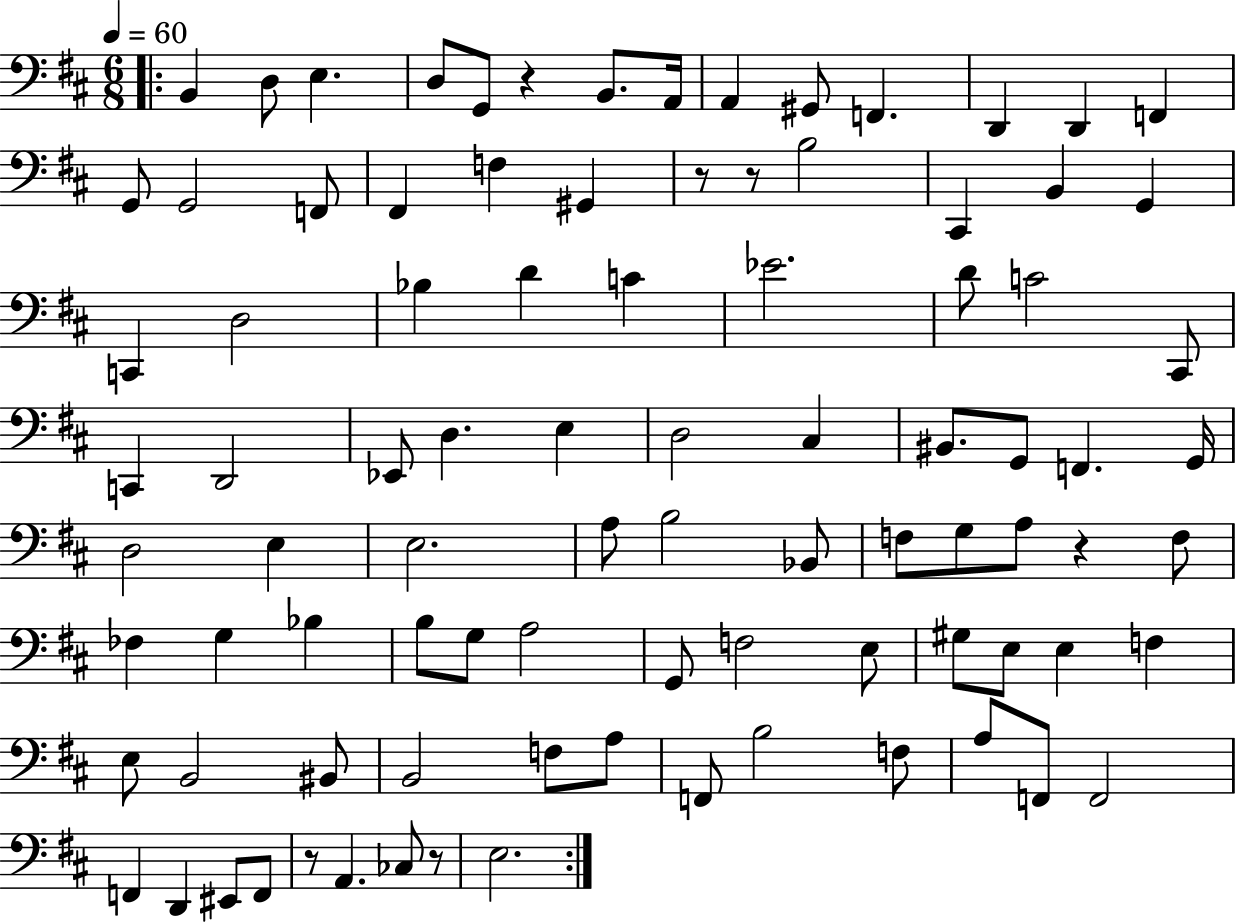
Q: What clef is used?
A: bass